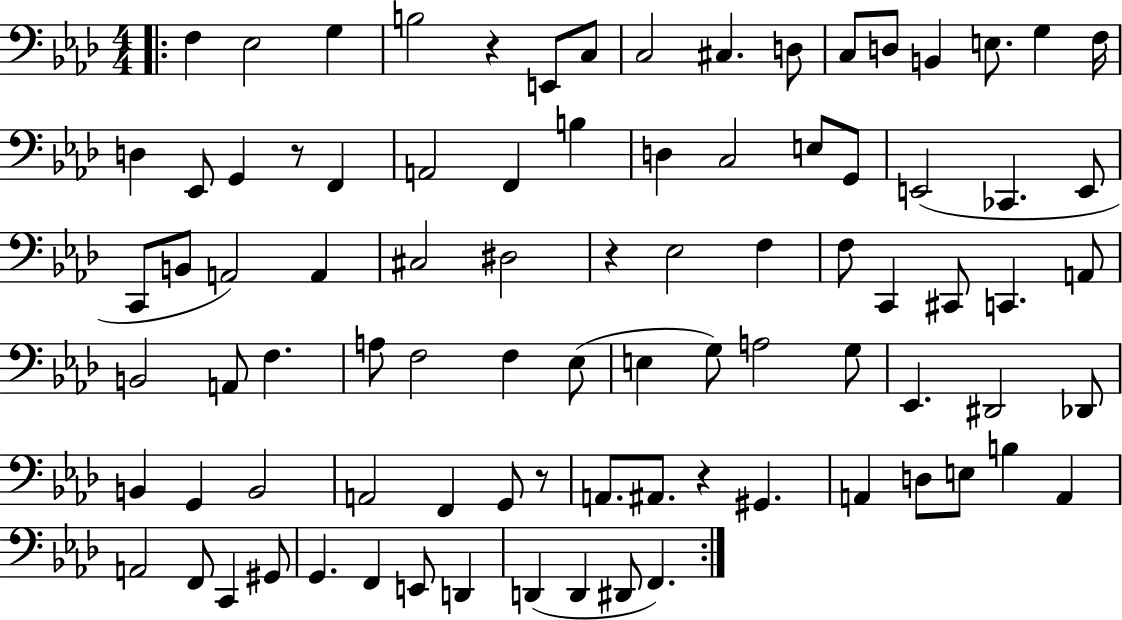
F3/q Eb3/h G3/q B3/h R/q E2/e C3/e C3/h C#3/q. D3/e C3/e D3/e B2/q E3/e. G3/q F3/s D3/q Eb2/e G2/q R/e F2/q A2/h F2/q B3/q D3/q C3/h E3/e G2/e E2/h Cb2/q. E2/e C2/e B2/e A2/h A2/q C#3/h D#3/h R/q Eb3/h F3/q F3/e C2/q C#2/e C2/q. A2/e B2/h A2/e F3/q. A3/e F3/h F3/q Eb3/e E3/q G3/e A3/h G3/e Eb2/q. D#2/h Db2/e B2/q G2/q B2/h A2/h F2/q G2/e R/e A2/e. A#2/e. R/q G#2/q. A2/q D3/e E3/e B3/q A2/q A2/h F2/e C2/q G#2/e G2/q. F2/q E2/e D2/q D2/q D2/q D#2/e F2/q.